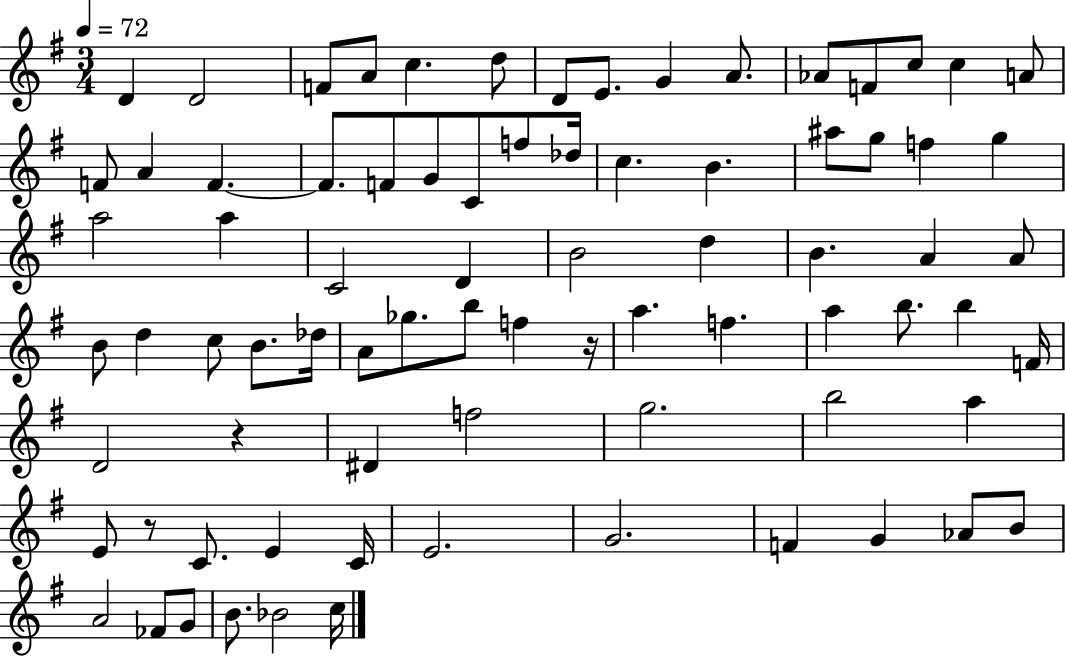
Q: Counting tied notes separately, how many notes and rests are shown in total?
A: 79